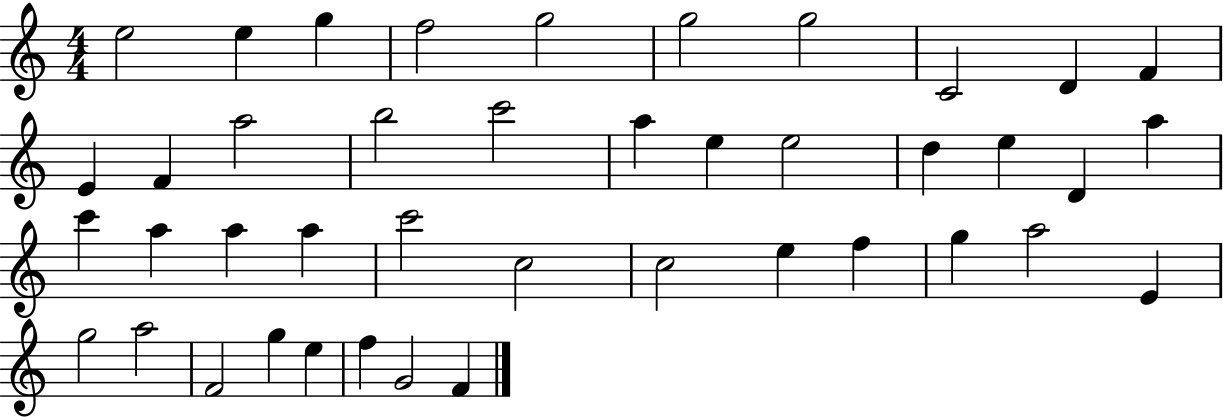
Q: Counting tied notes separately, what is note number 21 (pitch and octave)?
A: D4